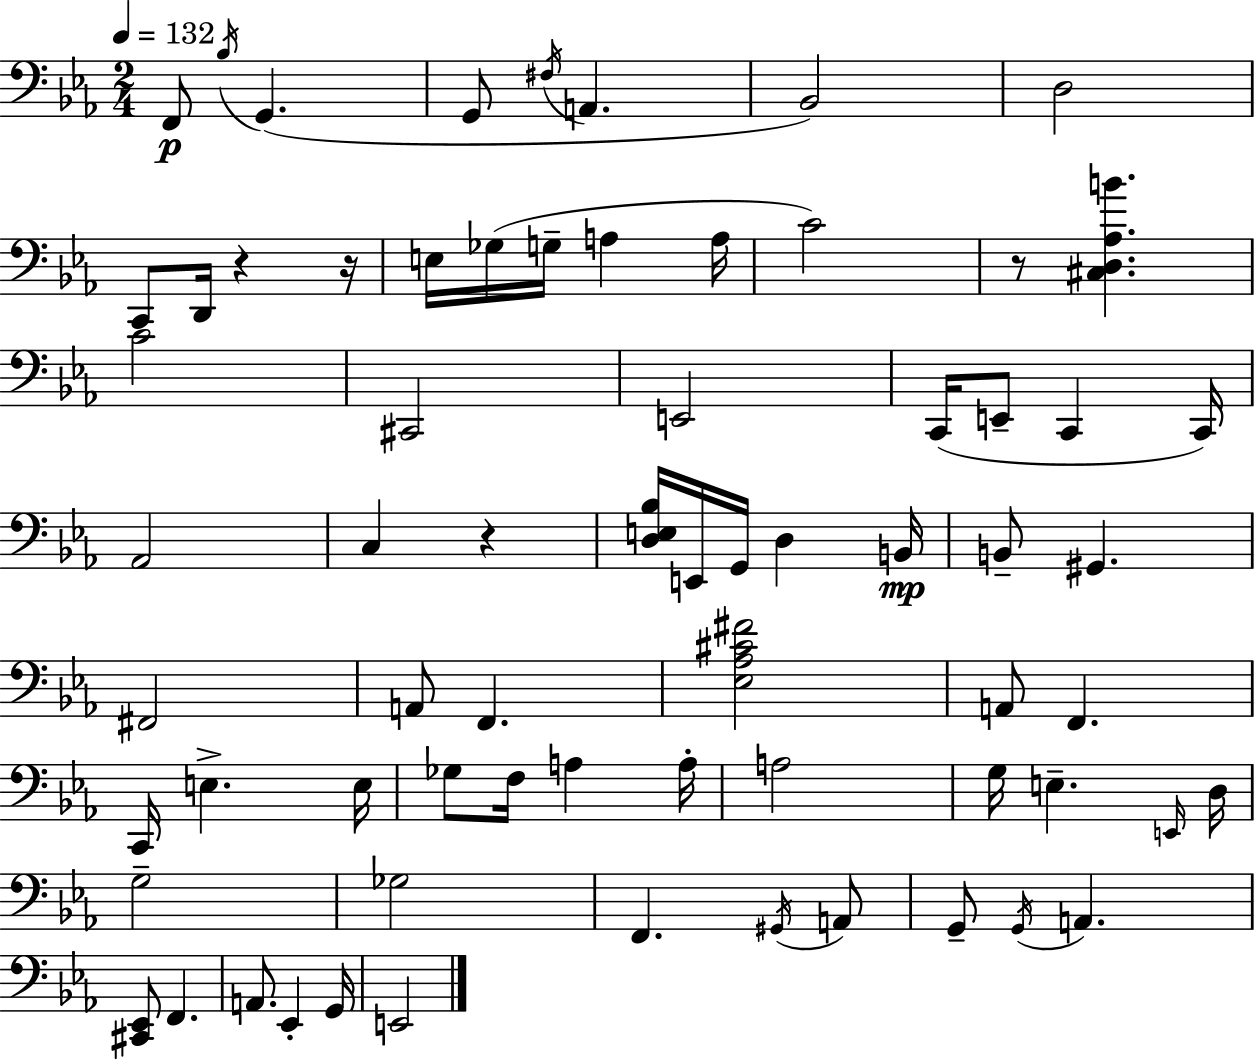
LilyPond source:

{
  \clef bass
  \numericTimeSignature
  \time 2/4
  \key ees \major
  \tempo 4 = 132
  f,8\p \acciaccatura { bes16 }( g,4. | g,8 \acciaccatura { fis16 } a,4. | bes,2) | d2 | \break c,8 d,16 r4 r16 | e16 ges16( g16-- a4 a16 | c'2) | r8 <cis d aes b'>4. | \break c'2 | cis,2 | e,2 | c,16( e,8-- c,4 c,16) | \break aes,2 | c4 r4 | <d e bes>16 e,16 g,16 d4 b,16\mp | b,8-- gis,4. | \break fis,2 | a,8 f,4. | <ees aes cis' fis'>2 | a,8 f,4. | \break c,16 e4.-> e16 | ges8 f16 a4 a16-. | a2 | g16 e4.-- \grace { e,16 } d16 | \break g2-- | ges2 | f,4. \acciaccatura { gis,16 } a,8 | g,8-- \acciaccatura { g,16 } a,4. | \break <cis, ees,>8 f,4. | a,8. ees,4-. g,16 | e,2 | \bar "|."
}